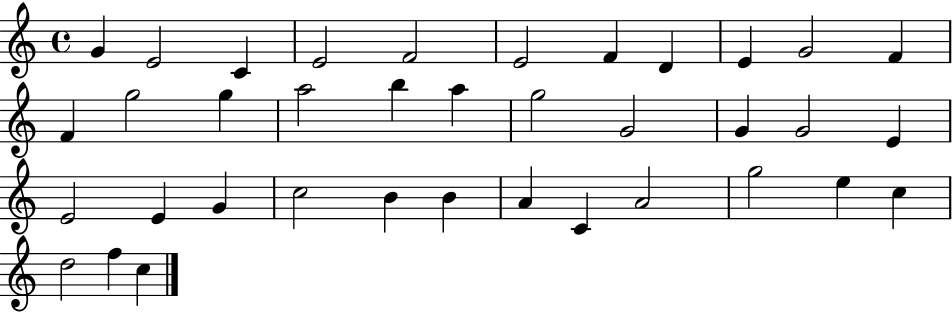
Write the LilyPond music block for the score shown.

{
  \clef treble
  \time 4/4
  \defaultTimeSignature
  \key c \major
  g'4 e'2 c'4 | e'2 f'2 | e'2 f'4 d'4 | e'4 g'2 f'4 | \break f'4 g''2 g''4 | a''2 b''4 a''4 | g''2 g'2 | g'4 g'2 e'4 | \break e'2 e'4 g'4 | c''2 b'4 b'4 | a'4 c'4 a'2 | g''2 e''4 c''4 | \break d''2 f''4 c''4 | \bar "|."
}